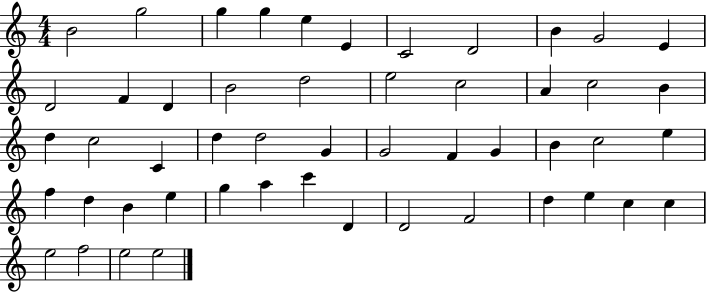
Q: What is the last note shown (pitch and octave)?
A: E5